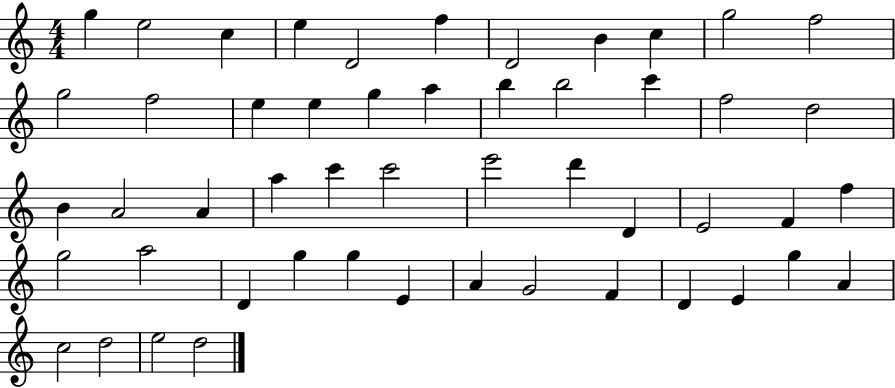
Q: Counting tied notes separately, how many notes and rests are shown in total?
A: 51